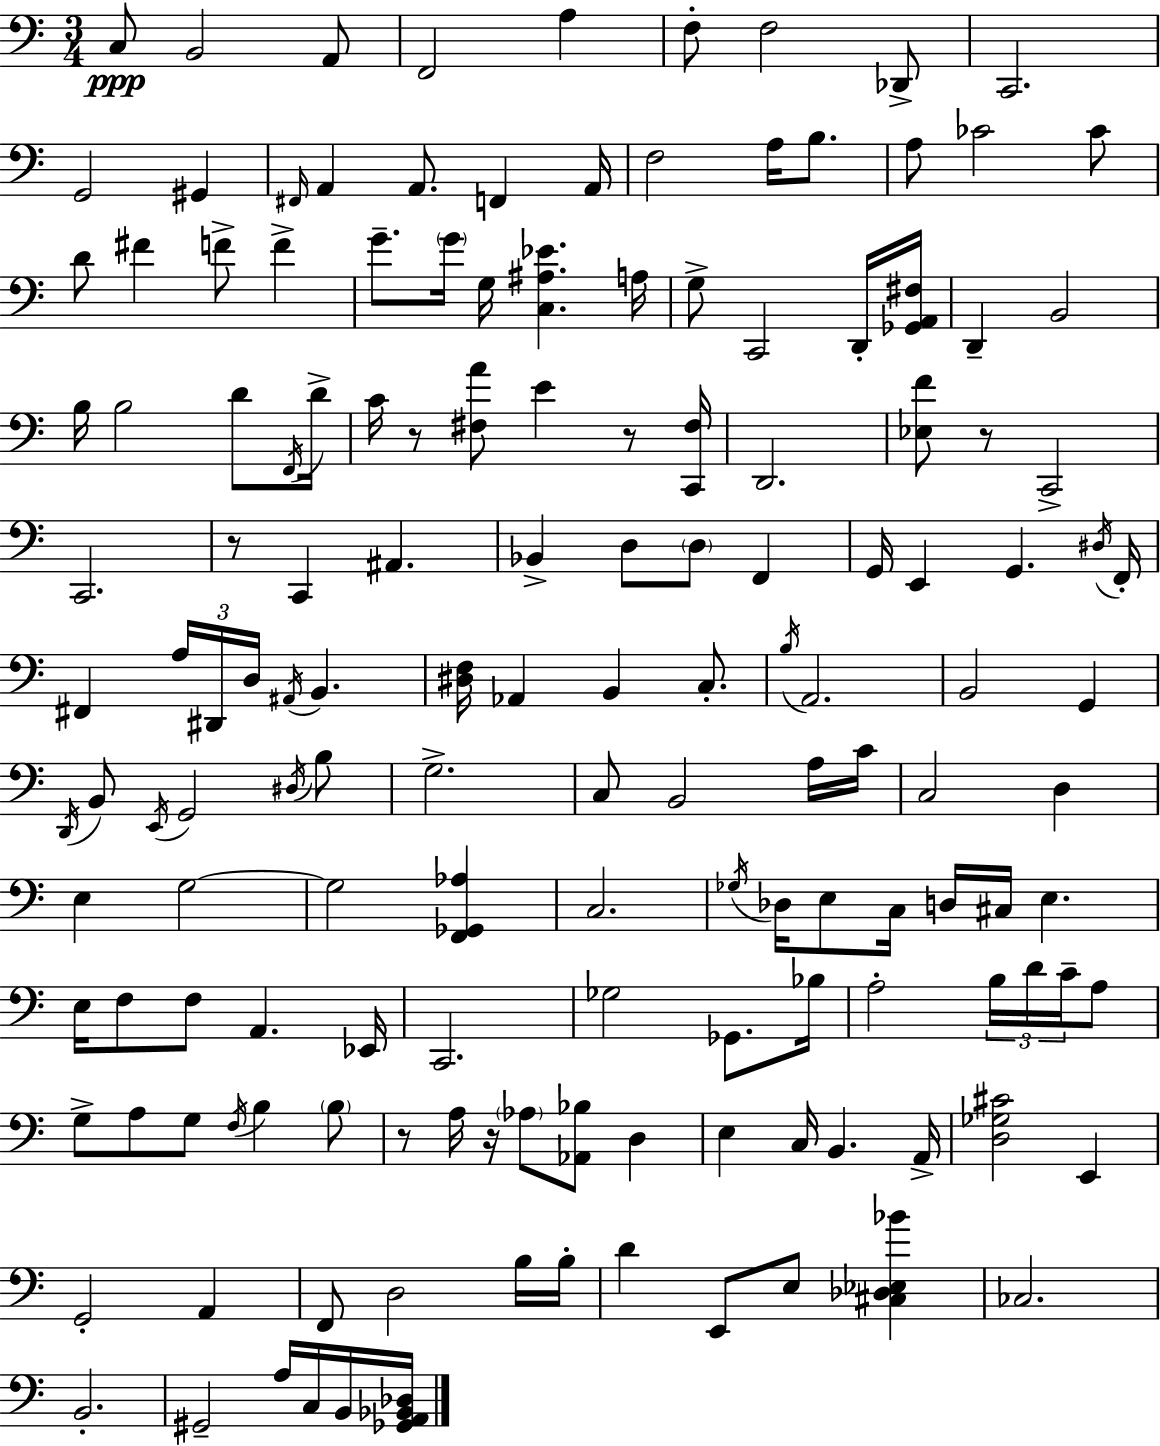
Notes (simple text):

C3/e B2/h A2/e F2/h A3/q F3/e F3/h Db2/e C2/h. G2/h G#2/q {F#2/s} A2/q A2/e. F2/q A2/s F3/h A3/s B3/e. A3/e Cb4/h Cb4/e D4/e F#4/q F4/e F4/q G4/e. G4/s G3/s [C3,A#3,Eb4]/q. A3/s G3/e C2/h D2/s [Gb2,A2,F#3]/s D2/q B2/h B3/s B3/h D4/e {F2/s} D4/s C4/s R/e [F#3,A4]/e E4/q R/e [C2,F#3]/s D2/h. [Eb3,F4]/e R/e C2/h C2/h. R/e C2/q A#2/q. Bb2/q D3/e D3/e F2/q G2/s E2/q G2/q. {D#3/s} F2/s F#2/q 3(A3/s D#2/s D3/s) {A#2/s} B2/q. [D#3,F3]/s Ab2/q B2/q C3/e. {B3/s} A2/h. B2/h G2/q {D2/s} B2/e {E2/s} G2/h {D#3/s} B3/e G3/h. C3/e B2/h A3/s C4/s C3/h D3/q E3/q G3/h G3/h [F2,Gb2,Ab3]/q C3/h. {Gb3/s} Db3/s E3/e C3/s D3/s C#3/s E3/q. E3/s F3/e F3/e A2/q. Eb2/s C2/h. Gb3/h Gb2/e. Bb3/s A3/h 3(B3/s D4/s C4/s) A3/e G3/e A3/e G3/e {F3/s} B3/q B3/e R/e A3/s R/s Ab3/e [Ab2,Bb3]/e D3/q E3/q C3/s B2/q. A2/s [D3,Gb3,C#4]/h E2/q G2/h A2/q F2/e D3/h B3/s B3/s D4/q E2/e E3/e [C#3,Db3,Eb3,Bb4]/q Cb3/h. B2/h. G#2/h A3/s C3/s B2/s [Gb2,A2,Bb2,Db3]/s